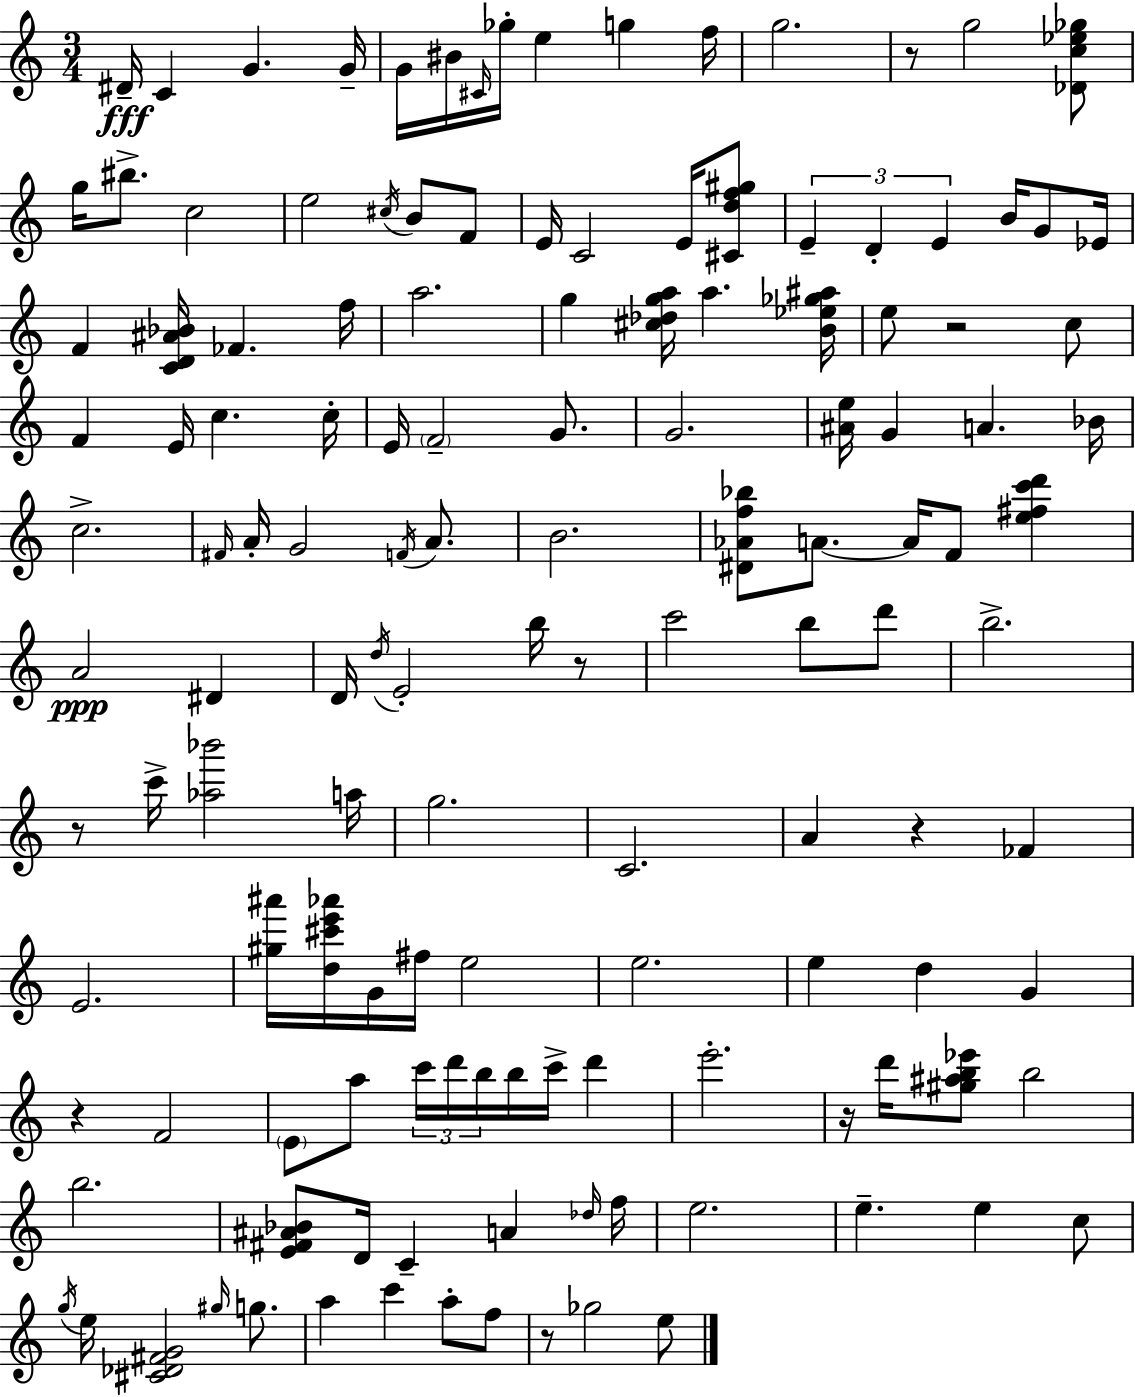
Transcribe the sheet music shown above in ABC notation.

X:1
T:
M:3/4
L:1/8
K:C
!fff!!tenuto!^D/2 C2 G3 !tenuto!G/2 | G/2 ^B/2 {^C/2} ._g/2 e2 =g2 f/2 | g6 | z g4 [_Dc_e_g] |
g/2 !accent!^b3/2 c4 | e4 {/^c/2} B F | E/2 C4 E/2 [^Cdf^g] | (3!tenuto!E2 .D2 E2 B/2 G _E/2 |
F2 [CD^A_B]/2 _F3 =f/2 | a6 | g2 [^c_dga]/2 a3 [B_e_g^a]/2 | e z4 c |
F2 E/2 c3 .c/2 | E/2 !tenuto!F4 G3/2 | G6 | [^Ae]/2 G2 =A3 _B/2 |
!accent!c6 | {^F/2} .A/2 G4 {/=F/2} A3/2 | B6 | [^D_Af_b] =A3/2- =A/2 F [e^fc'=d']2 |
!ppp!A4 ^D2 | D/2 {/d/2} .E4 b/2 z | c'4 b d' | !accent!b6 |
z !accent!c'/2 [_a_b']4 =a/2 | g6 | C6 | A2 z2 _F2 |
E6 | [^g^a']/2 [d^c'e'_a']/2 =G/2 ^f/2 e4 | e6 | e2 d2 G2 |
z2 F4 | E a (3c'/2 d'/2 b/2 b/2 !accent!c'/2 d'2 | .e'6 | z/2 d'/2 [^g^ab_e'] b4 |
b6 | [E^F^A_B] D/2 !tenuto!C2 =A2 {_d/2} =f/2 | e6 | !tenuto!e3 e2 c |
{/g/2} e/2 [^C_D^FG]4 {^g/2} =g3/2 | a2 c'2 .a f | z _g4 e |]